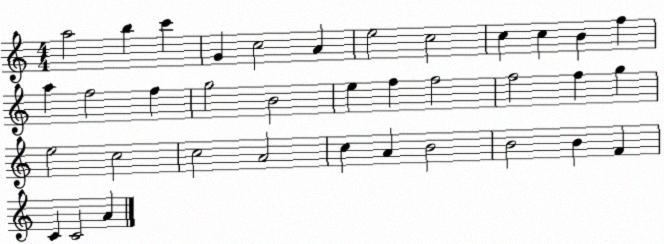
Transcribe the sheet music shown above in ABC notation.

X:1
T:
M:4/4
L:1/8
K:C
a4 b2 c'2 | G2 c4 A2 | e4 c4 | c2 c2 B2 f2 |
a2 f4 f2 | g4 B4 | e2 f2 f4 | f4 f2 g2 |
e4 c4 | c4 A4 | c2 A2 B4 | B4 B2 F2 |
C2 C4 A2 |]